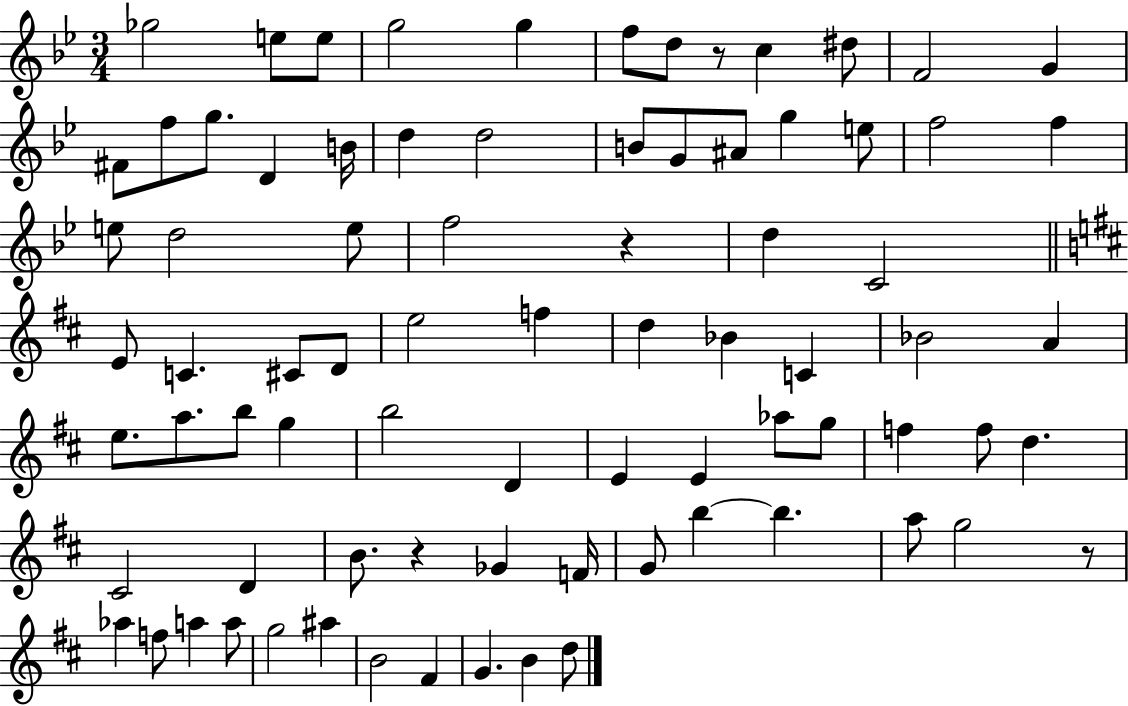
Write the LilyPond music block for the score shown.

{
  \clef treble
  \numericTimeSignature
  \time 3/4
  \key bes \major
  ges''2 e''8 e''8 | g''2 g''4 | f''8 d''8 r8 c''4 dis''8 | f'2 g'4 | \break fis'8 f''8 g''8. d'4 b'16 | d''4 d''2 | b'8 g'8 ais'8 g''4 e''8 | f''2 f''4 | \break e''8 d''2 e''8 | f''2 r4 | d''4 c'2 | \bar "||" \break \key b \minor e'8 c'4. cis'8 d'8 | e''2 f''4 | d''4 bes'4 c'4 | bes'2 a'4 | \break e''8. a''8. b''8 g''4 | b''2 d'4 | e'4 e'4 aes''8 g''8 | f''4 f''8 d''4. | \break cis'2 d'4 | b'8. r4 ges'4 f'16 | g'8 b''4~ b''4. | a''8 g''2 r8 | \break aes''4 f''8 a''4 a''8 | g''2 ais''4 | b'2 fis'4 | g'4. b'4 d''8 | \break \bar "|."
}